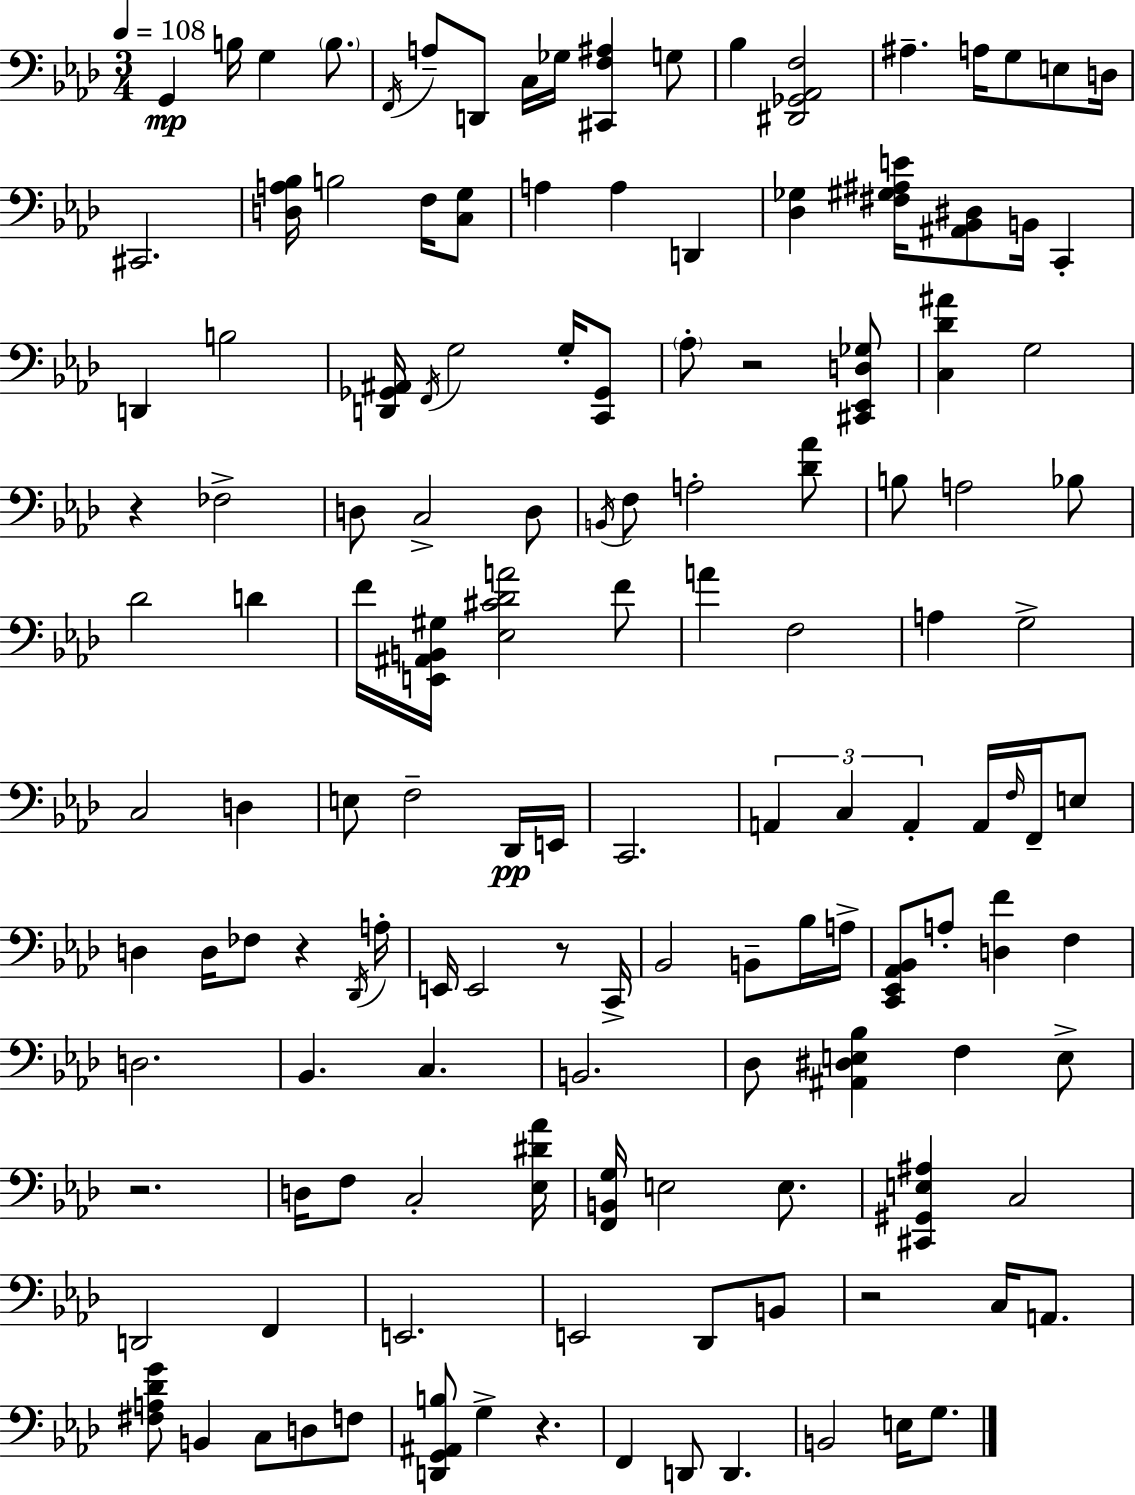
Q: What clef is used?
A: bass